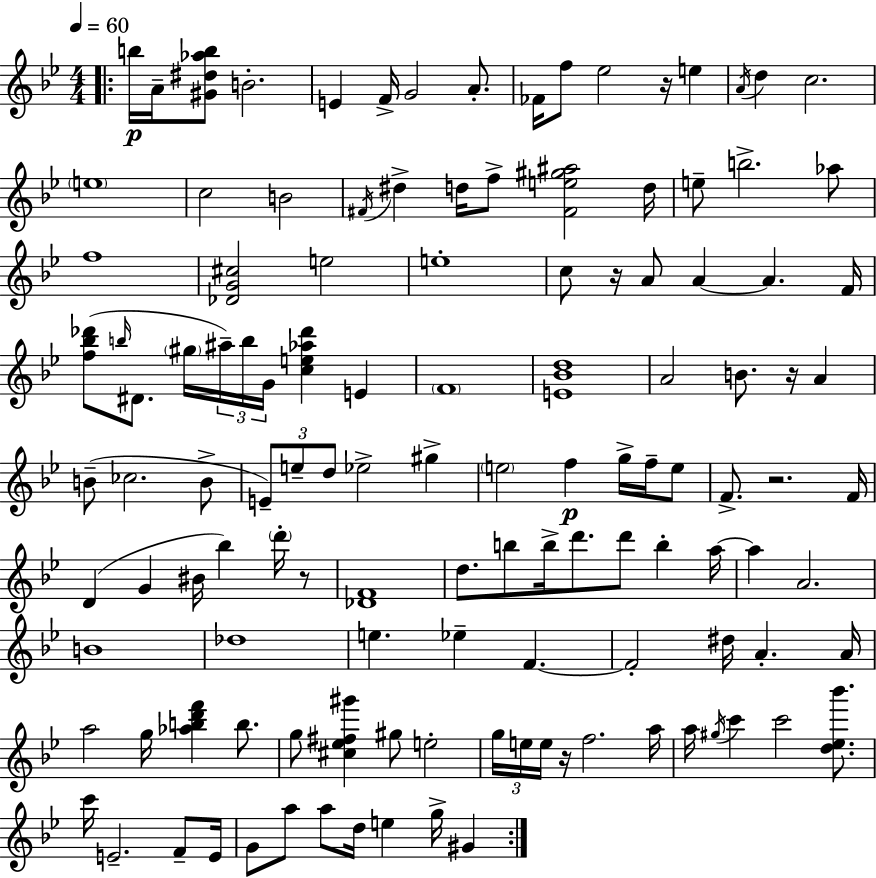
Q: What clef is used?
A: treble